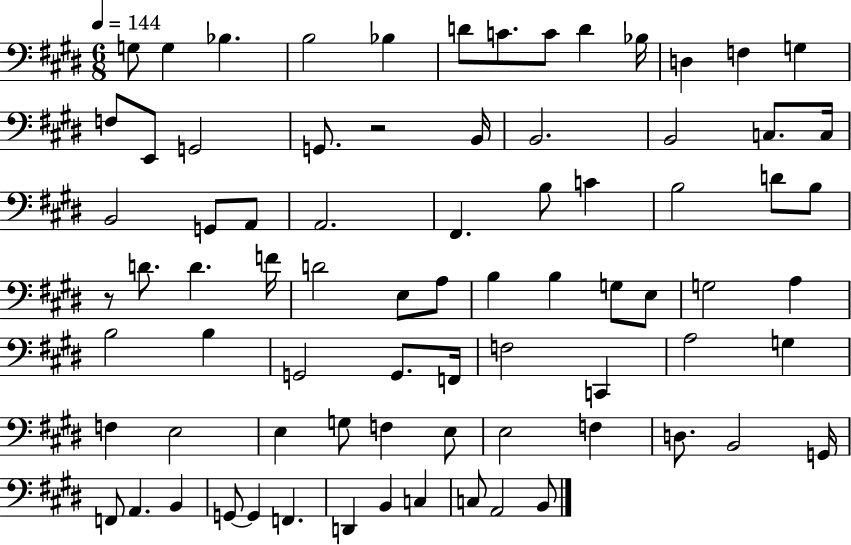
{
  \clef bass
  \numericTimeSignature
  \time 6/8
  \key e \major
  \tempo 4 = 144
  g8 g4 bes4. | b2 bes4 | d'8 c'8. c'8 d'4 bes16 | d4 f4 g4 | \break f8 e,8 g,2 | g,8. r2 b,16 | b,2. | b,2 c8. c16 | \break b,2 g,8 a,8 | a,2. | fis,4. b8 c'4 | b2 d'8 b8 | \break r8 d'8. d'4. f'16 | d'2 e8 a8 | b4 b4 g8 e8 | g2 a4 | \break b2 b4 | g,2 g,8. f,16 | f2 c,4 | a2 g4 | \break f4 e2 | e4 g8 f4 e8 | e2 f4 | d8. b,2 g,16 | \break f,8 a,4. b,4 | g,8~ g,4 f,4. | d,4 b,4 c4 | c8 a,2 b,8 | \break \bar "|."
}